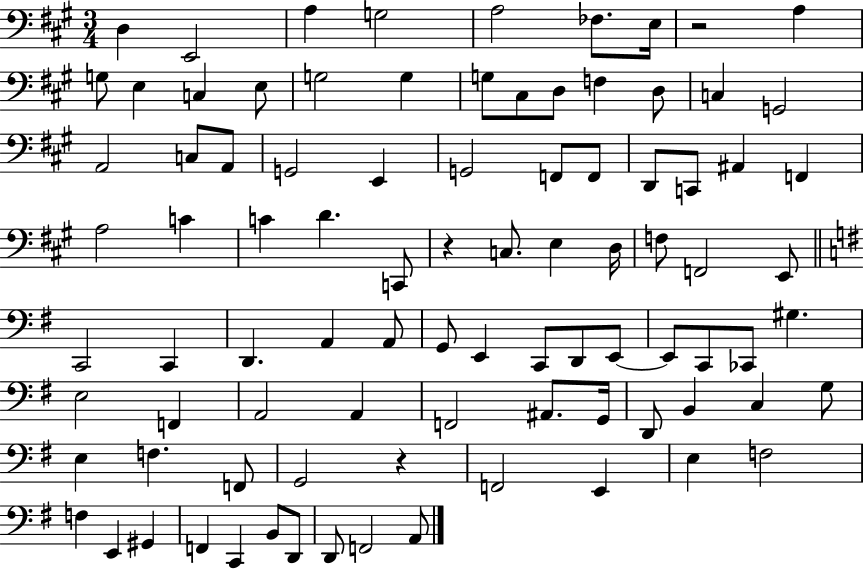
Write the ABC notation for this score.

X:1
T:
M:3/4
L:1/8
K:A clef=bass
D,2 E,,4 | A,2 =G,4 | A,4 _F,3/2 E,/2 | z4 A,2 |
=G, E,2 =C,2 E, | =G,4 =G,2 | =G, C, D, =F,2 D, | =C,2 =G,,4 |
A,,4 =C, A,, | =G,,4 E,,2 | =G,,4 =F,, =F,, | D,, =C,, ^A,,2 =F,,2 |
A,4 =C2 | =C2 D3 =C,, | z2 =C,3/2 E,2 D,/2 | =F, =F,,4 E,, ||
K:Em clef=bass
C,,4 C,,2 | D,,3 A,,2 A,, | G,, E,,2 C,, D,, E,,- | E,, C,, _C,, ^G,3 |
E,4 =F,,2 | A,,4 A,,2 | =F,,4 ^A,,3/2 G,,/2 | D,, B,,2 C,2 G, |
E,2 =F,3 =F,, | G,,4 z2 | =F,,4 E,,2 | E,2 =F,4 |
=F,2 E,,2 ^G,,2 | =F,,2 C,,2 B,, D,, | D,, =F,,4 A,, |]